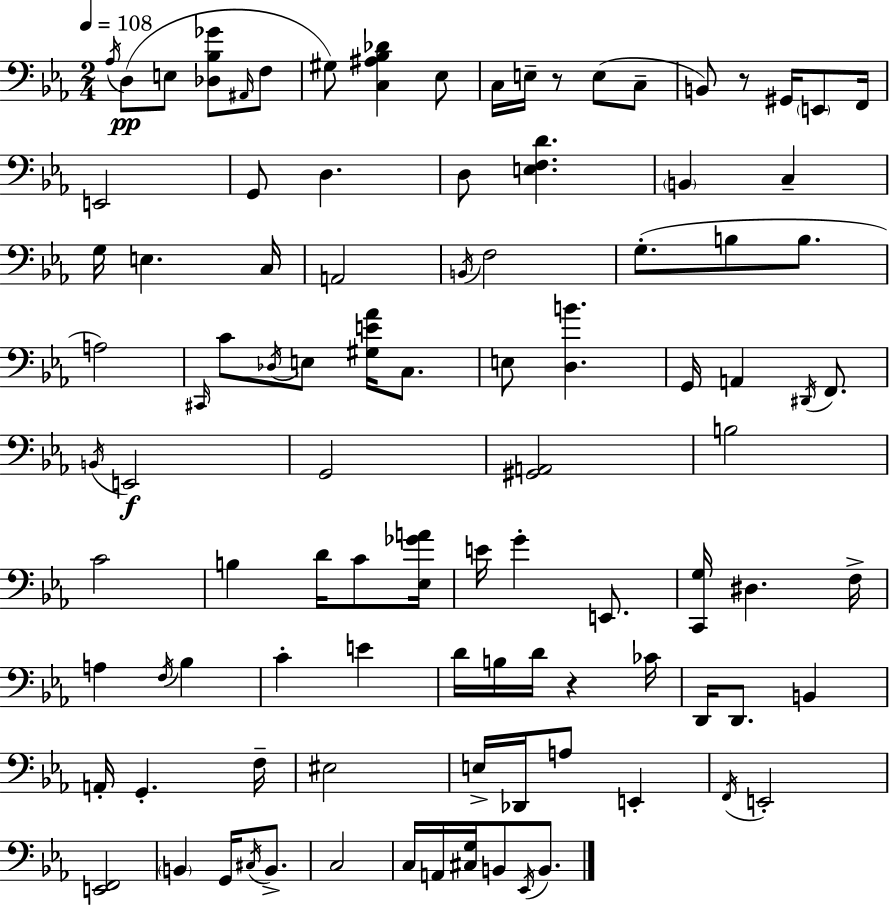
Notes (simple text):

{Ab3/s} D3/e E3/e [Db3,Bb3,Gb4]/e {A#2/s} F3/e G#3/e [C3,A#3,Bb3,Db4]/q Eb3/e C3/s E3/s R/e E3/e C3/e B2/e R/e G#2/s E2/e F2/s E2/h G2/e D3/q. D3/e [E3,F3,D4]/q. B2/q C3/q G3/s E3/q. C3/s A2/h {B2/s} F3/h G3/e. B3/e B3/e. A3/h {C#2/s} C4/e {Db3/s} E3/e [G#3,E4,Ab4]/s C3/e. E3/e [D3,B4]/q. G2/s A2/q {D#2/s} F2/e. {B2/s} E2/h G2/h [G#2,A2]/h B3/h C4/h B3/q D4/s C4/e [Eb3,Gb4,A4]/s E4/s G4/q E2/e. [C2,G3]/s D#3/q. F3/s A3/q {F3/s} Bb3/q C4/q E4/q D4/s B3/s D4/s R/q Cb4/s D2/s D2/e. B2/q A2/s G2/q. F3/s E#3/h E3/s Db2/s A3/e E2/q {F2/s} E2/h [E2,F2]/h B2/q G2/s {C#3/s} B2/e. C3/h C3/s A2/s [C#3,G3]/s B2/e {Eb2/s} B2/e.